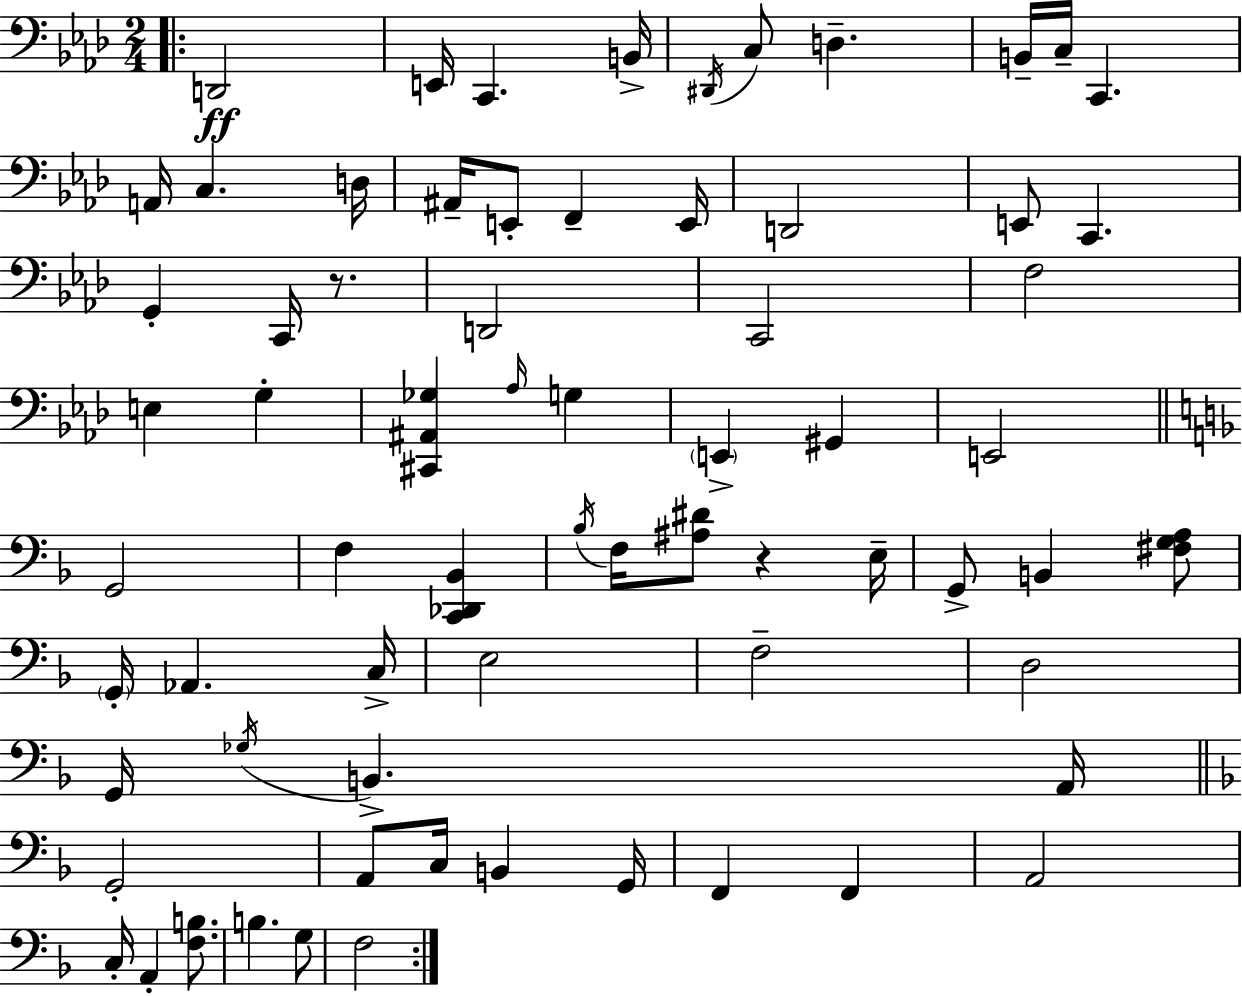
X:1
T:
M:2/4
L:1/8
K:Fm clef=bass
|: !ff!=D,,4 | =E,,/2 C,,3 !accent!=B,,/2 | {/^D,,/2} C, !tenuto!=D,3 | !tenuto!=B,,/2 !tenuto!C,/2 C,,3 |
=A,,/2 C,3 =D,/2 | !tenuto!^A,,/2 .=E,, !tenuto!F,,2 =E,,/2 | =D,,4 | =E,, C,,3 |
.G,,2 C,,/2 z3/2 | =D,,4 | C,,4 | F,4 |
=E,2 .G,2 | [^C,,^A,,_G,]2 {_A,/2} =G,2 | !accent!=E,,2 ^G,,2 | =E,,4 ||
K:Dm clef=bass
G,,4 | F,2 [C,,_D,,B,,]2 | {/B,/2} F,/2 [^A,^D] z2 !tenuto!E,/2 | !accent!G,, =B,,2 [^F,G,A,] |
.G,,/2 _A,,3 !accent!C,/2 | E,4 | !tenuto!F,4 | D,4 |
G,,/2 {/_G,/2} !accent!=B,,3 A,,/2 ||
K:F clef=bass
.G,,4 | A,, C,/2 =B,,2 G,,/2 | F,,2 F,,2 | A,,4 |
.C,/2 .A,,2 [F,=B,]3/2 | =B,3 G, | F,4 :|